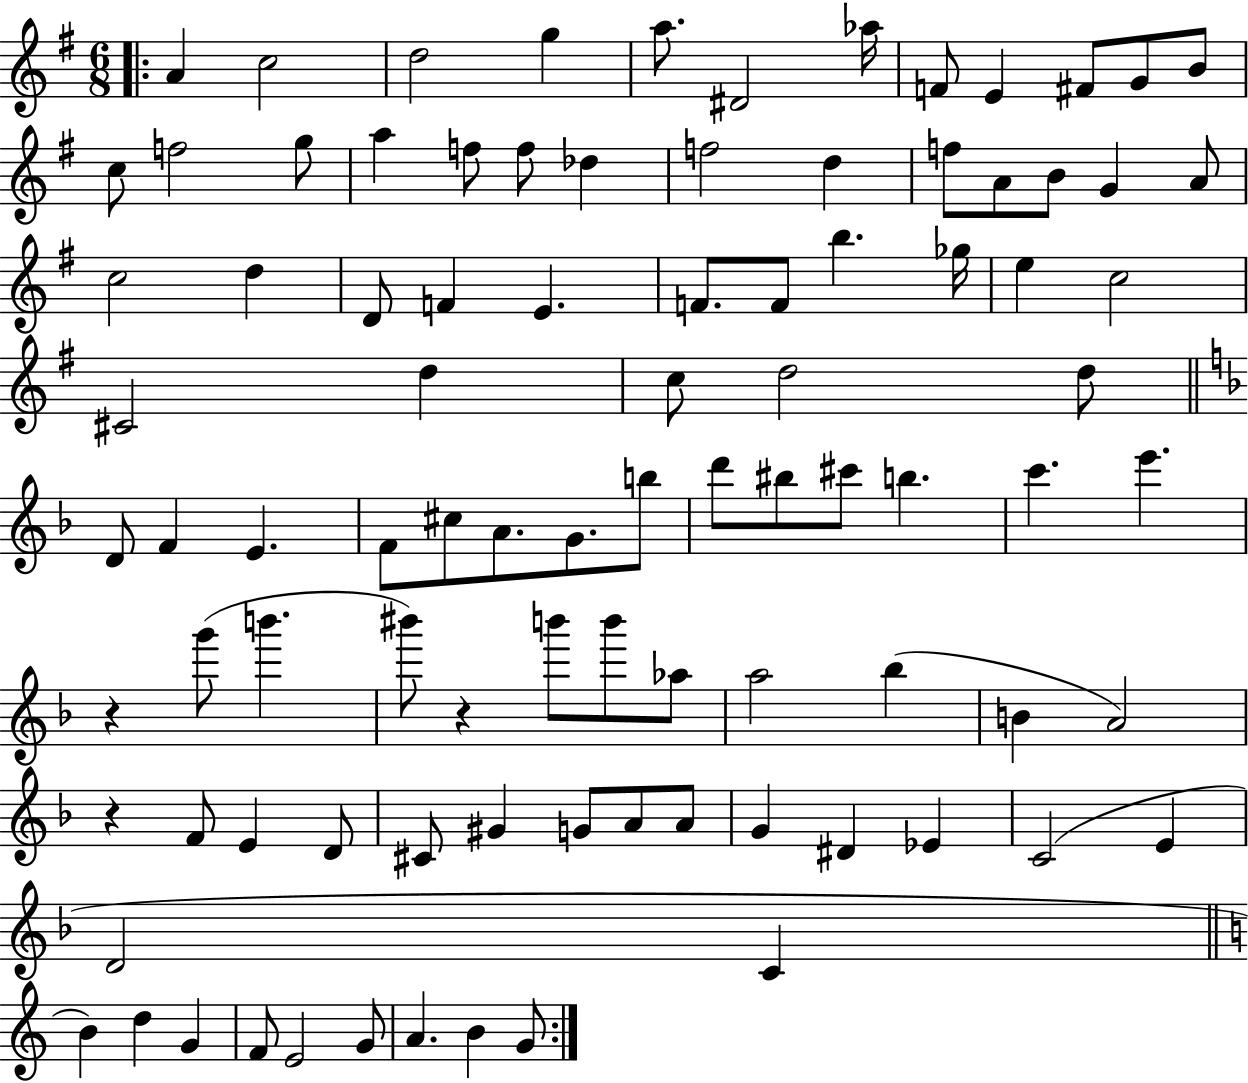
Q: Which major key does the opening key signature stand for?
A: G major